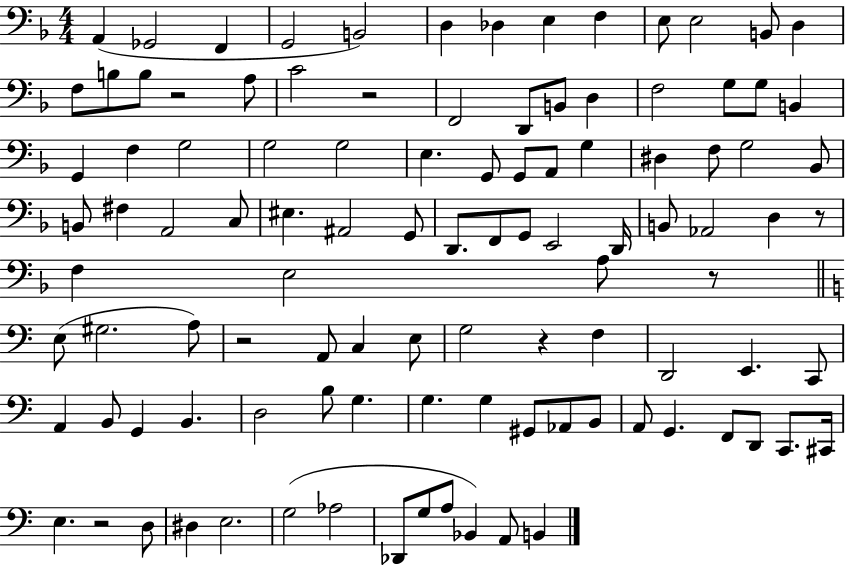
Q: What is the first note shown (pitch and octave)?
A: A2